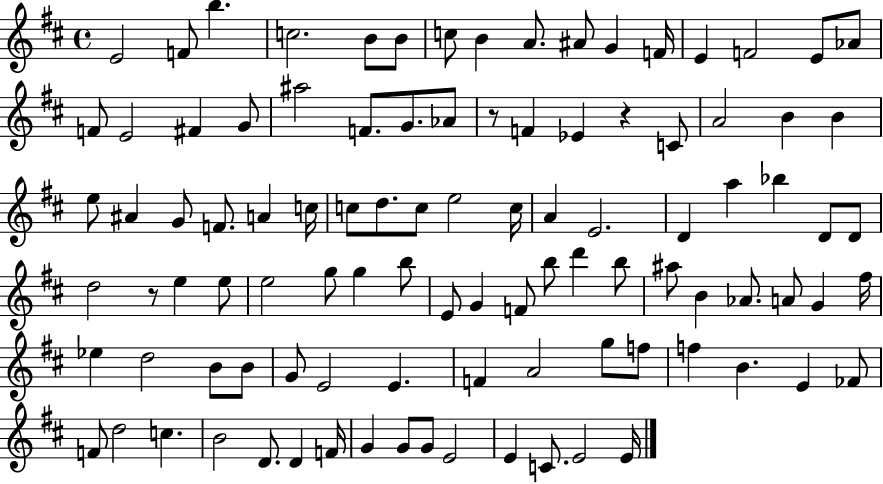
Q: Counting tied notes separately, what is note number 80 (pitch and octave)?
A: B4